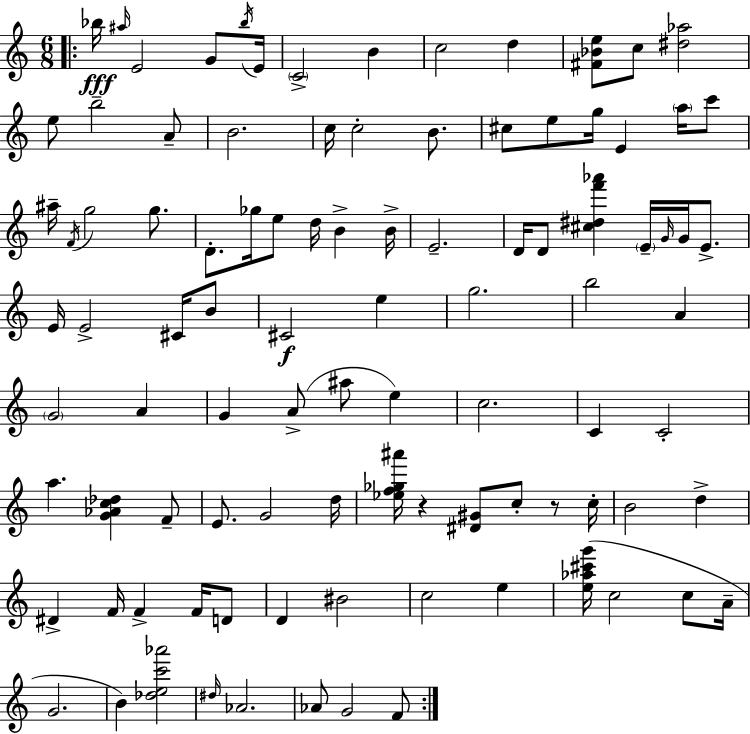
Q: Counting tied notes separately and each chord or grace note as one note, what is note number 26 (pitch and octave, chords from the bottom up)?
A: C6